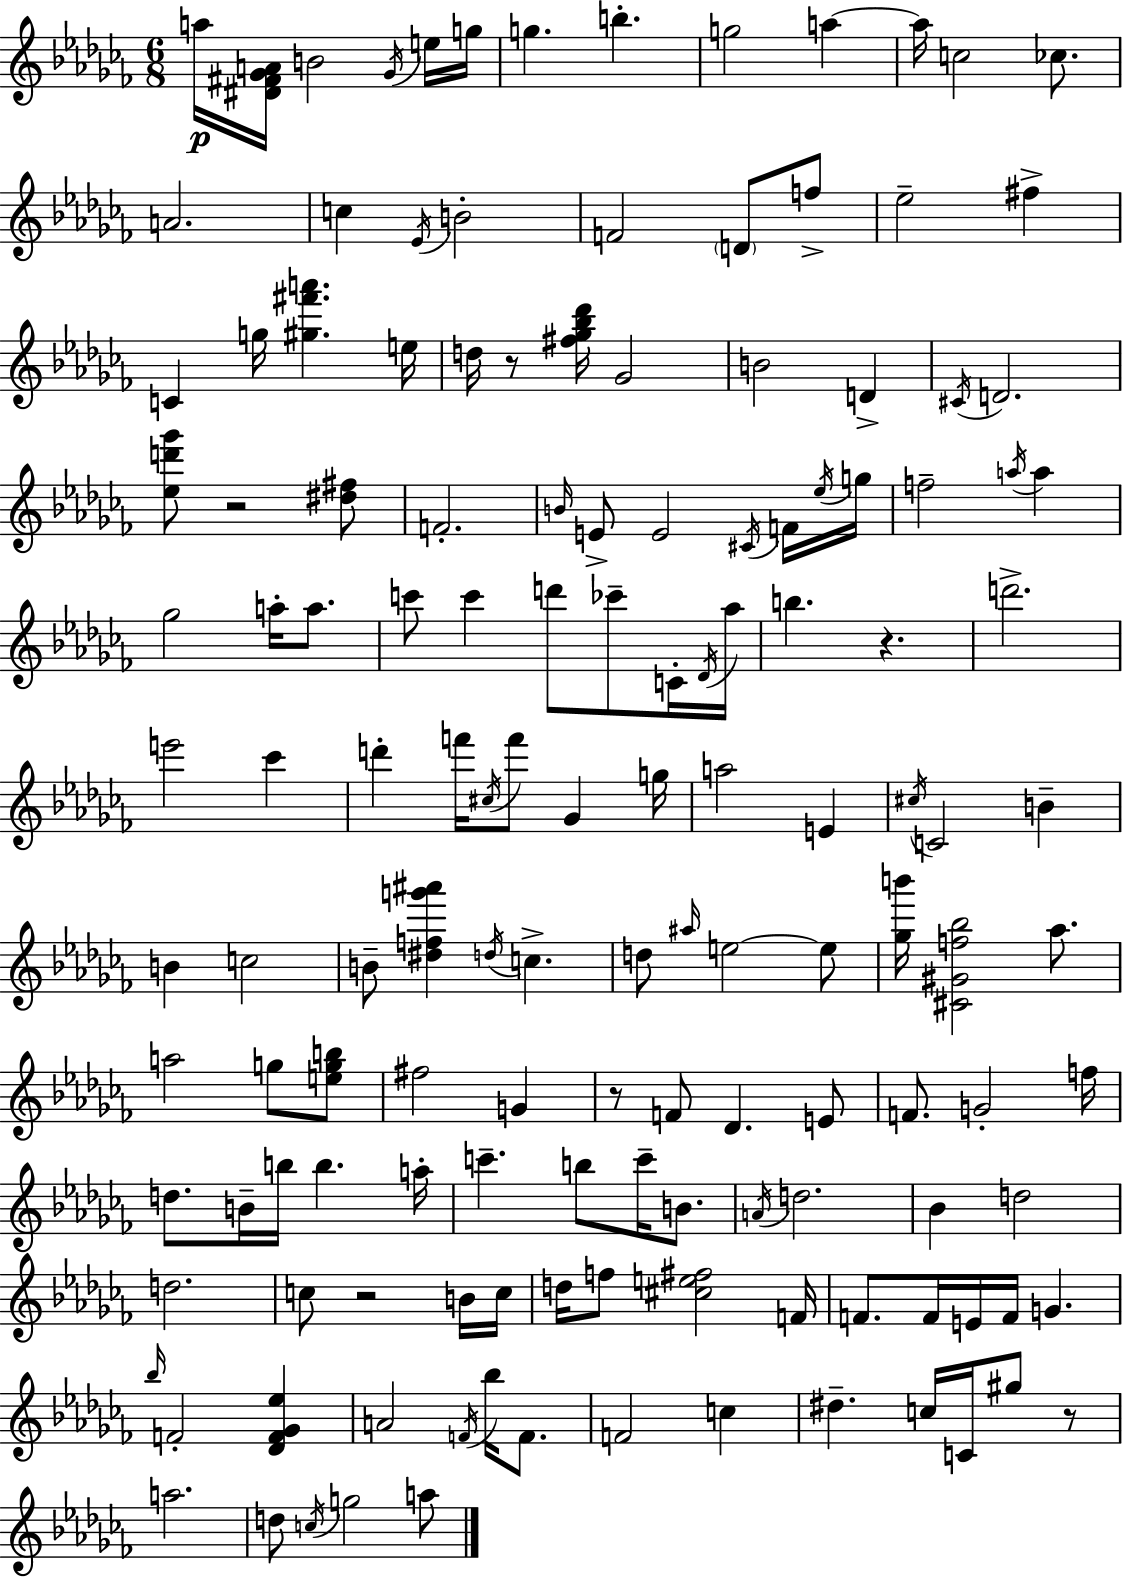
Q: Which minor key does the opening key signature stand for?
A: Ab minor